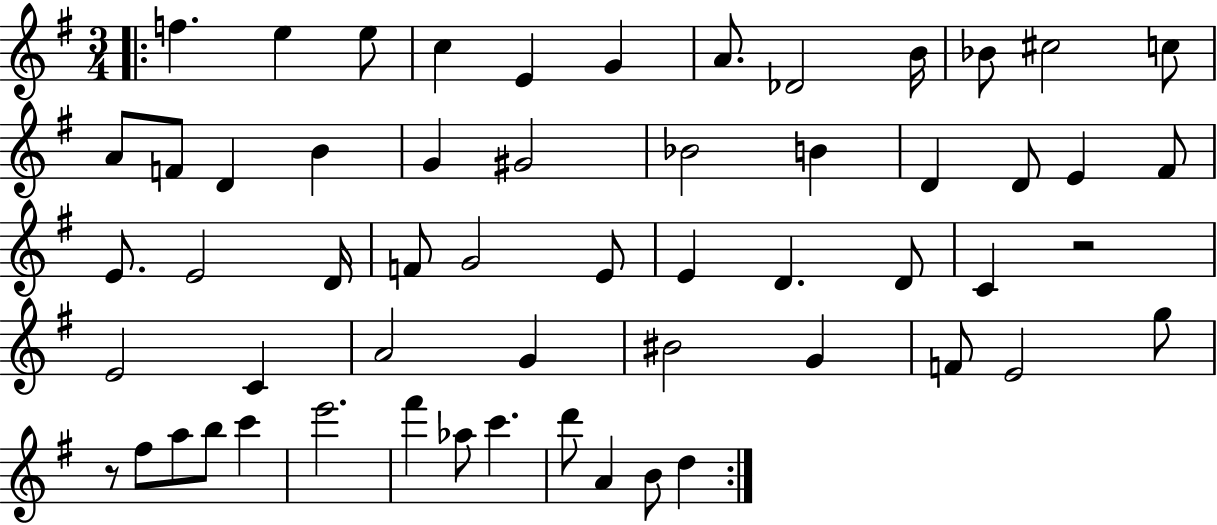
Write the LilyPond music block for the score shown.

{
  \clef treble
  \numericTimeSignature
  \time 3/4
  \key g \major
  \repeat volta 2 { \bar ".|:" f''4. e''4 e''8 | c''4 e'4 g'4 | a'8. des'2 b'16 | bes'8 cis''2 c''8 | \break a'8 f'8 d'4 b'4 | g'4 gis'2 | bes'2 b'4 | d'4 d'8 e'4 fis'8 | \break e'8. e'2 d'16 | f'8 g'2 e'8 | e'4 d'4. d'8 | c'4 r2 | \break e'2 c'4 | a'2 g'4 | bis'2 g'4 | f'8 e'2 g''8 | \break r8 fis''8 a''8 b''8 c'''4 | e'''2. | fis'''4 aes''8 c'''4. | d'''8 a'4 b'8 d''4 | \break }
}